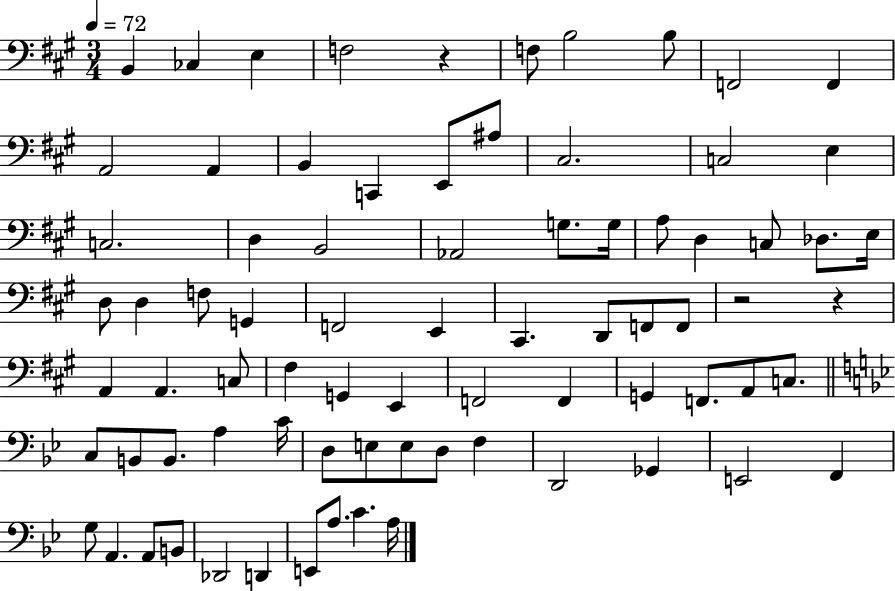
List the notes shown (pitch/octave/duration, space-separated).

B2/q Cb3/q E3/q F3/h R/q F3/e B3/h B3/e F2/h F2/q A2/h A2/q B2/q C2/q E2/e A#3/e C#3/h. C3/h E3/q C3/h. D3/q B2/h Ab2/h G3/e. G3/s A3/e D3/q C3/e Db3/e. E3/s D3/e D3/q F3/e G2/q F2/h E2/q C#2/q. D2/e F2/e F2/e R/h R/q A2/q A2/q. C3/e F#3/q G2/q E2/q F2/h F2/q G2/q F2/e. A2/e C3/e. C3/e B2/e B2/e. A3/q C4/s D3/e E3/e E3/e D3/e F3/q D2/h Gb2/q E2/h F2/q G3/e A2/q. A2/e B2/e Db2/h D2/q E2/e A3/e. C4/q. A3/s